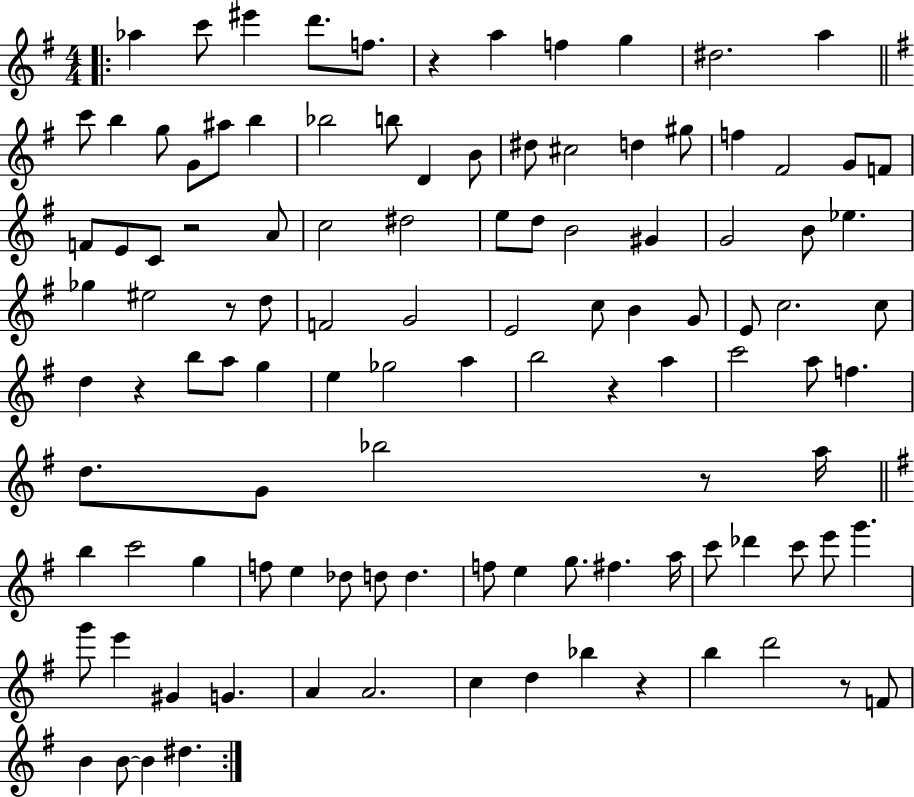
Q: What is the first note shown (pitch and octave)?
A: Ab5